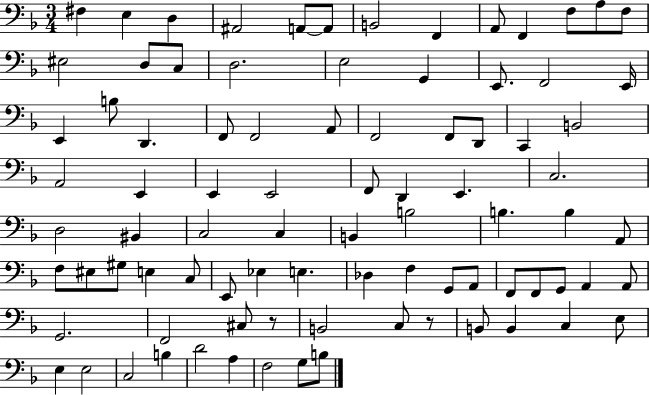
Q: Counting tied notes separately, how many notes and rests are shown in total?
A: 87